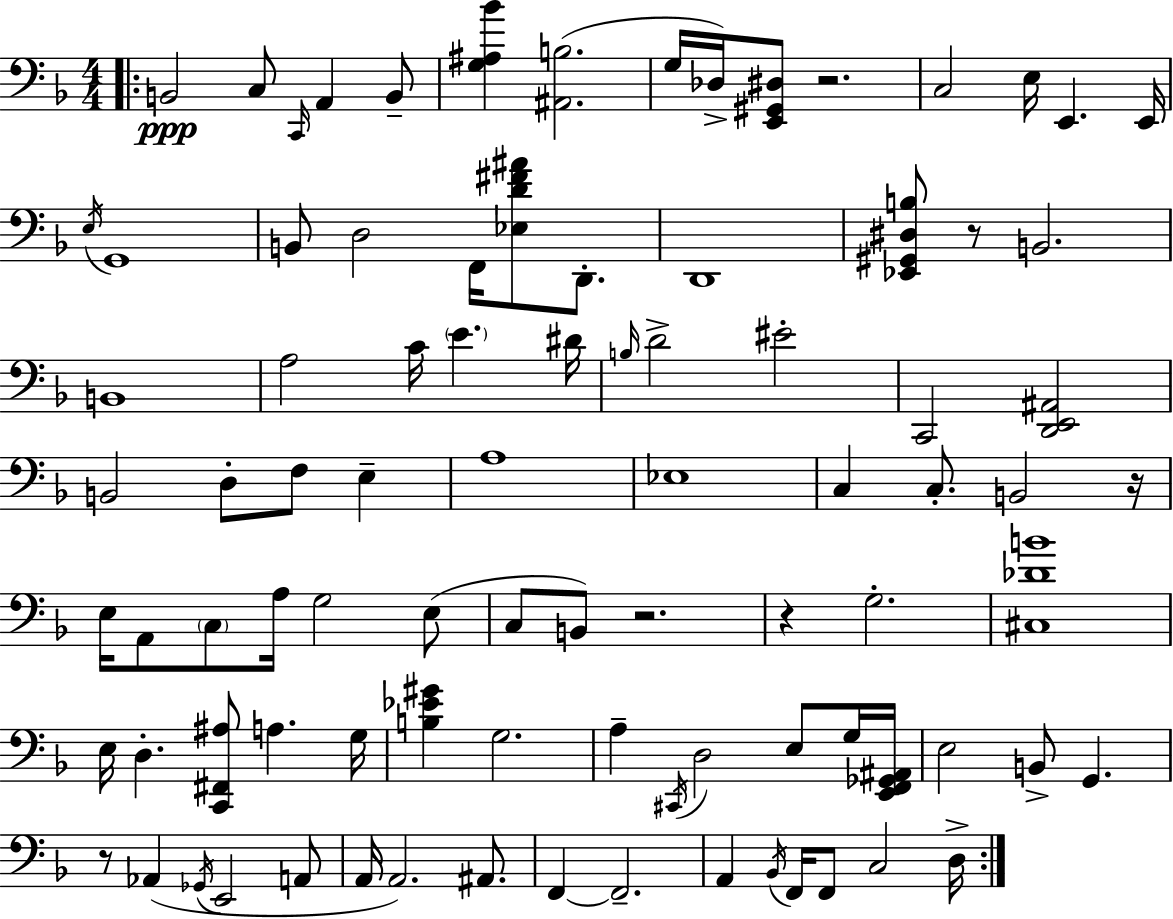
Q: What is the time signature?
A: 4/4